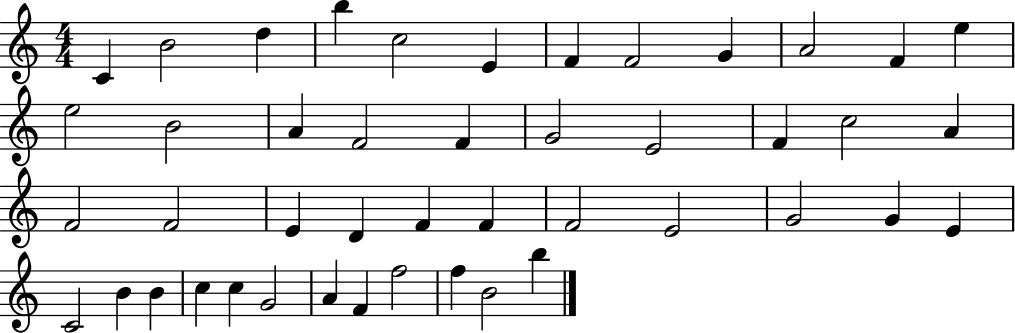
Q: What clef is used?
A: treble